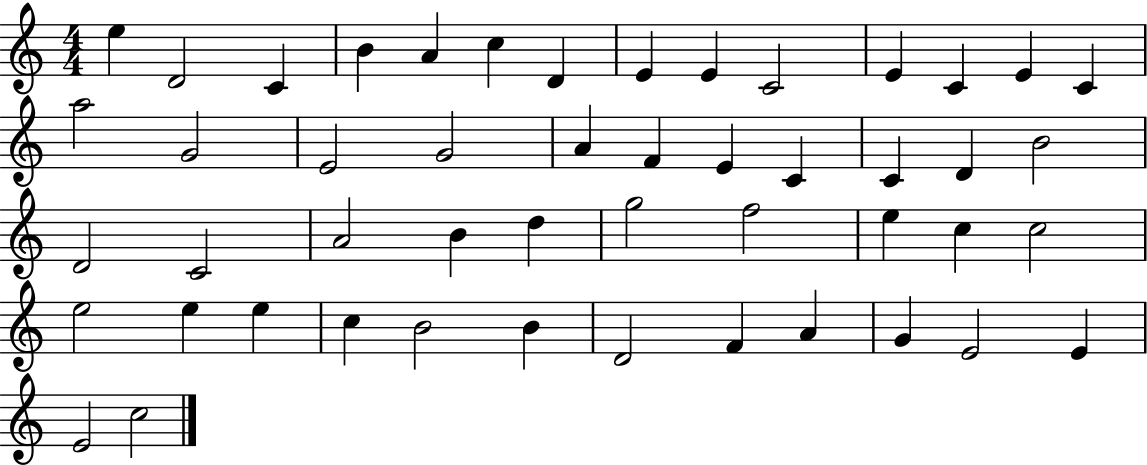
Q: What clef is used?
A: treble